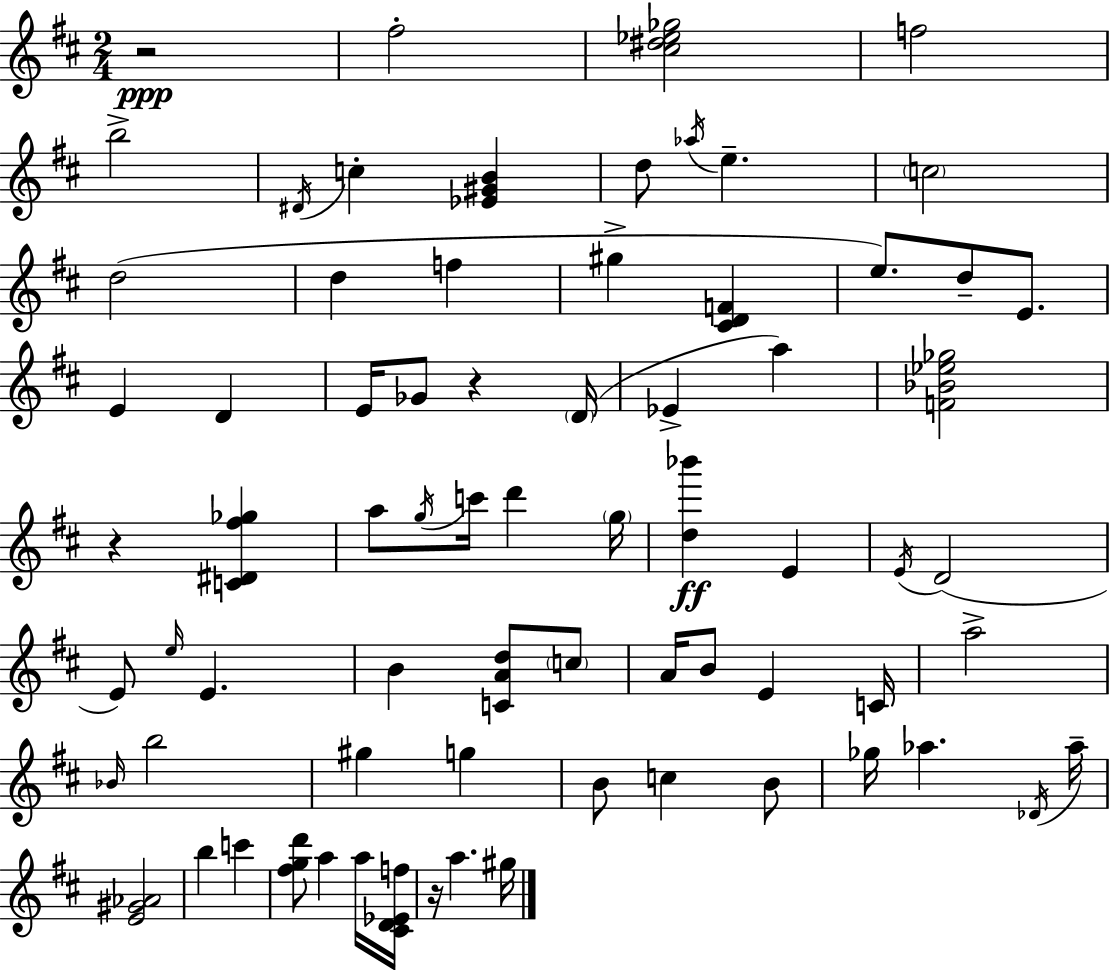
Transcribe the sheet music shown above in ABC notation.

X:1
T:
M:2/4
L:1/8
K:D
!ppp!z4 | .f4 | [c^d_e_g]4 | =f4 |
!accent!b4 | {/^D/2} .=c2 [_E^GB]2 | d {/_a/2} !tenuto!e3 | =c4 |
(d4 | d2 =f2 | !accent!^g2 [CD=F]2 | e3/2) !tenuto!d E3/2 |
E2 D2 | E/2 _G z2 (D/2 | !accent!_E2 a2) | [=F_B_e_g]4 |
z2 [=C^Df_g]2 | a {/g/2} =c'/2 d'2 g/2 | !ff![d_b']2 E2 | {/E/2} (D4 |
E) {e/2} E3 | B2 [=CAd] =c | A/2 B E2 =C/2 | !accent!a4 |
{_B/2} =b4 | ^g2 =g2 | B =c2 B | _g/2 _a3 {/_D/2} !tenuto!_a/2 |
[E^G_A]4 | b2 =c'2 | [fgd'] a2 a/2 [CD_E=f]/2 | z/2 a3 ^g/2 |]